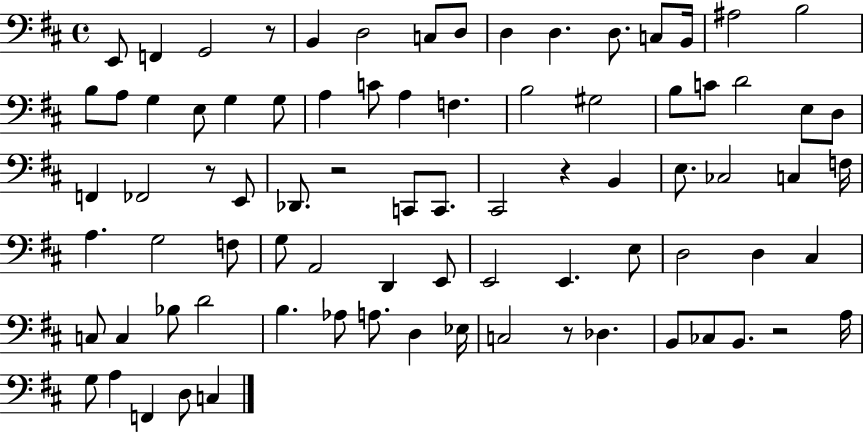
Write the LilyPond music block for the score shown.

{
  \clef bass
  \time 4/4
  \defaultTimeSignature
  \key d \major
  e,8 f,4 g,2 r8 | b,4 d2 c8 d8 | d4 d4. d8. c8 b,16 | ais2 b2 | \break b8 a8 g4 e8 g4 g8 | a4 c'8 a4 f4. | b2 gis2 | b8 c'8 d'2 e8 d8 | \break f,4 fes,2 r8 e,8 | des,8. r2 c,8 c,8. | cis,2 r4 b,4 | e8. ces2 c4 f16 | \break a4. g2 f8 | g8 a,2 d,4 e,8 | e,2 e,4. e8 | d2 d4 cis4 | \break c8 c4 bes8 d'2 | b4. aes8 a8. d4 ees16 | c2 r8 des4. | b,8 ces8 b,8. r2 a16 | \break g8 a4 f,4 d8 c4 | \bar "|."
}